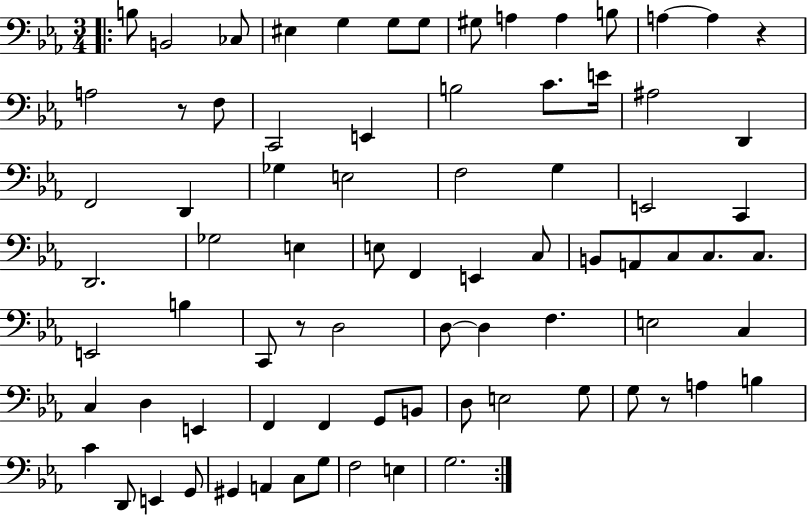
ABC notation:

X:1
T:
M:3/4
L:1/8
K:Eb clef=bass
|: =B, =B,,4 _C, | ^E,2 G,2 G, G, | ^G, =A,2 =A,2 =B, | =A,2- =A,2 z2 |
=A,4 z F, | C,,4 =E,,2 | =B,4 C3/2 =E/2 | ^A,4 D,,2 |
F,,4 D,,2 | _G,2 =E,4 | F,4 G,2 | =E,,4 C,,2 |
D,,6 | _G,4 =E,2 | =E, F,,2 =E,,2 C, | =B,, =A,, C, C,3/2 C,3/2 |
=E,,4 =B,2 | C,, z D,4 | D,- D,2 F,3 | =E,4 C,2 |
C,2 D,2 =E,,2 | F,,2 F,,2 G,, =B,, | D, =E,4 G, | G, z =A,2 =B,2 |
C2 D,, =E,,2 G,, | ^G,,2 =A,,2 C, =G, | F,4 =E,2 | G,6 :|